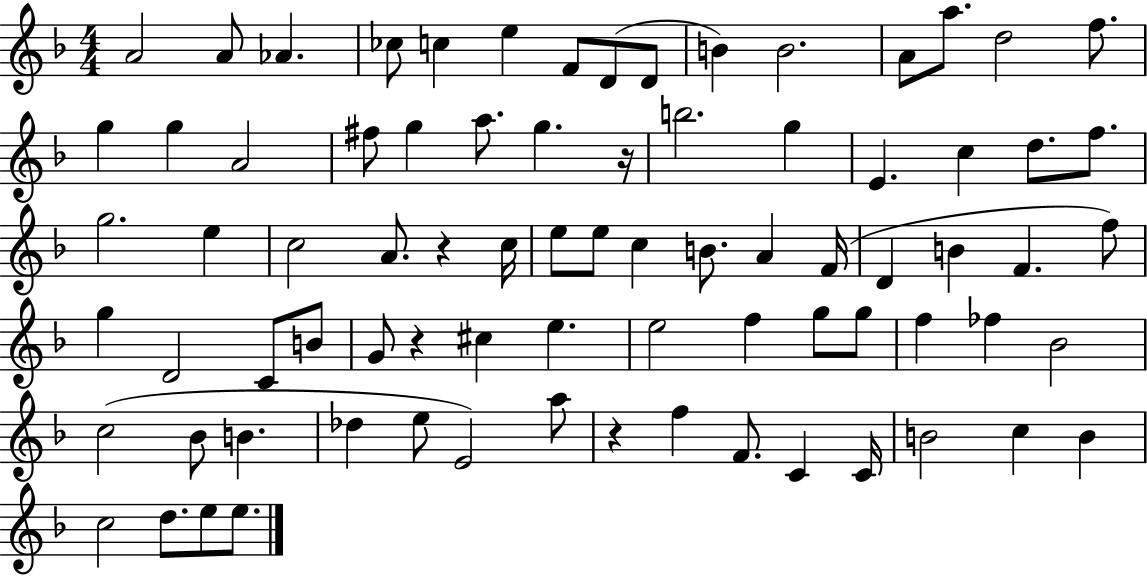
{
  \clef treble
  \numericTimeSignature
  \time 4/4
  \key f \major
  a'2 a'8 aes'4. | ces''8 c''4 e''4 f'8 d'8( d'8 | b'4) b'2. | a'8 a''8. d''2 f''8. | \break g''4 g''4 a'2 | fis''8 g''4 a''8. g''4. r16 | b''2. g''4 | e'4. c''4 d''8. f''8. | \break g''2. e''4 | c''2 a'8. r4 c''16 | e''8 e''8 c''4 b'8. a'4 f'16( | d'4 b'4 f'4. f''8) | \break g''4 d'2 c'8 b'8 | g'8 r4 cis''4 e''4. | e''2 f''4 g''8 g''8 | f''4 fes''4 bes'2 | \break c''2( bes'8 b'4. | des''4 e''8 e'2) a''8 | r4 f''4 f'8. c'4 c'16 | b'2 c''4 b'4 | \break c''2 d''8. e''8 e''8. | \bar "|."
}